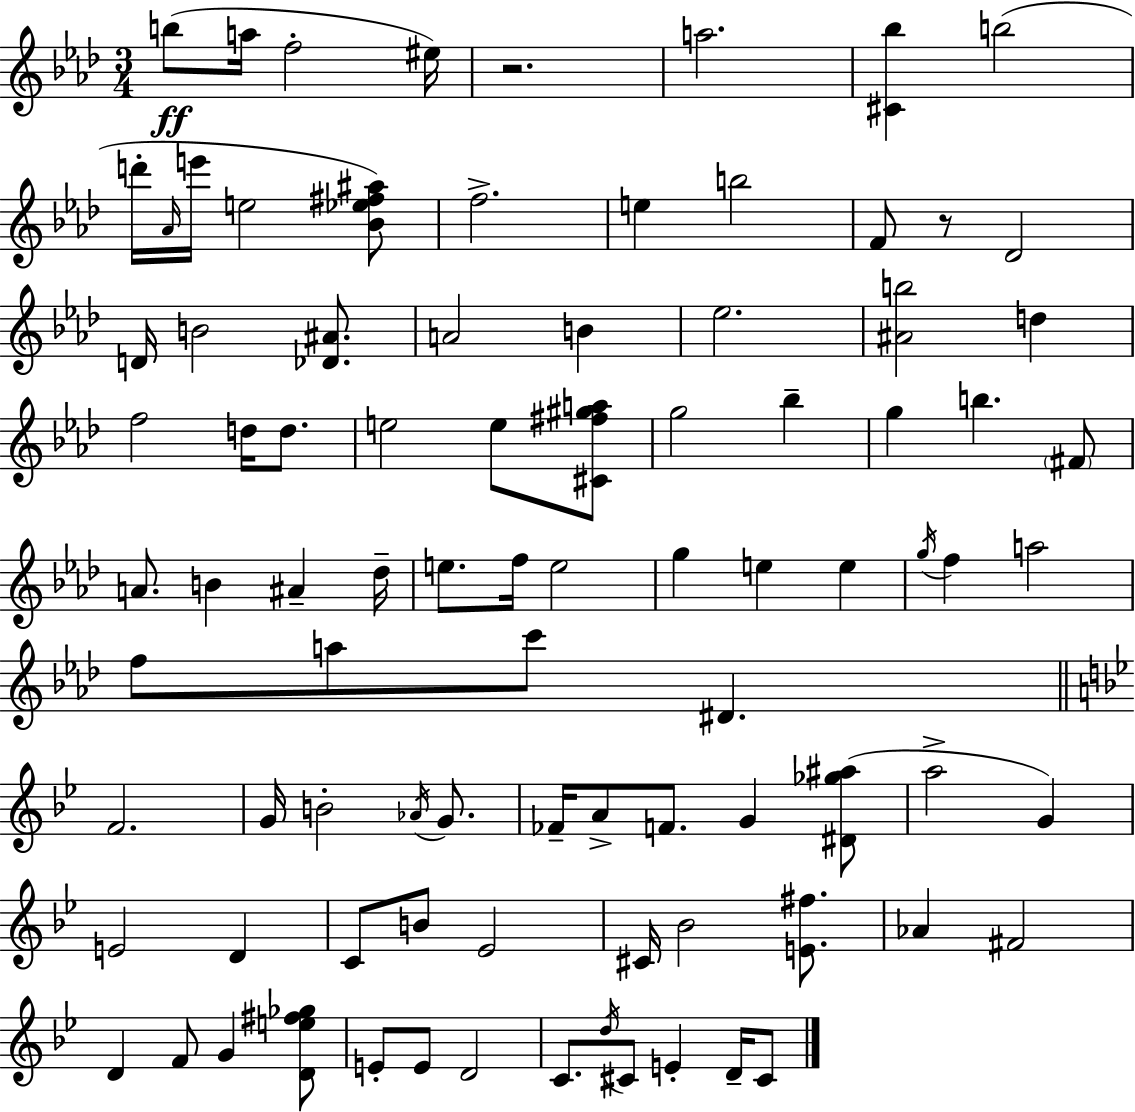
B5/e A5/s F5/h E#5/s R/h. A5/h. [C#4,Bb5]/q B5/h D6/s {Ab4/s} E6/s E5/h [Bb4,Eb5,F#5,A#5]/e F5/h. E5/q B5/h F4/e R/e Db4/h D4/s B4/h [Db4,A#4]/e. A4/h B4/q Eb5/h. [A#4,B5]/h D5/q F5/h D5/s D5/e. E5/h E5/e [C#4,F#5,G#5,A5]/e G5/h Bb5/q G5/q B5/q. F#4/e A4/e. B4/q A#4/q Db5/s E5/e. F5/s E5/h G5/q E5/q E5/q {G5/s} F5/q A5/h F5/e A5/e C6/e D#4/q. F4/h. G4/s B4/h {Ab4/s} G4/e. Fb4/s A4/e F4/e. G4/q [D#4,Gb5,A#5]/e A5/h G4/q E4/h D4/q C4/e B4/e Eb4/h C#4/s Bb4/h [E4,F#5]/e. Ab4/q F#4/h D4/q F4/e G4/q [D4,E5,F#5,Gb5]/e E4/e E4/e D4/h C4/e. {D5/s} C#4/e E4/q D4/s C#4/e